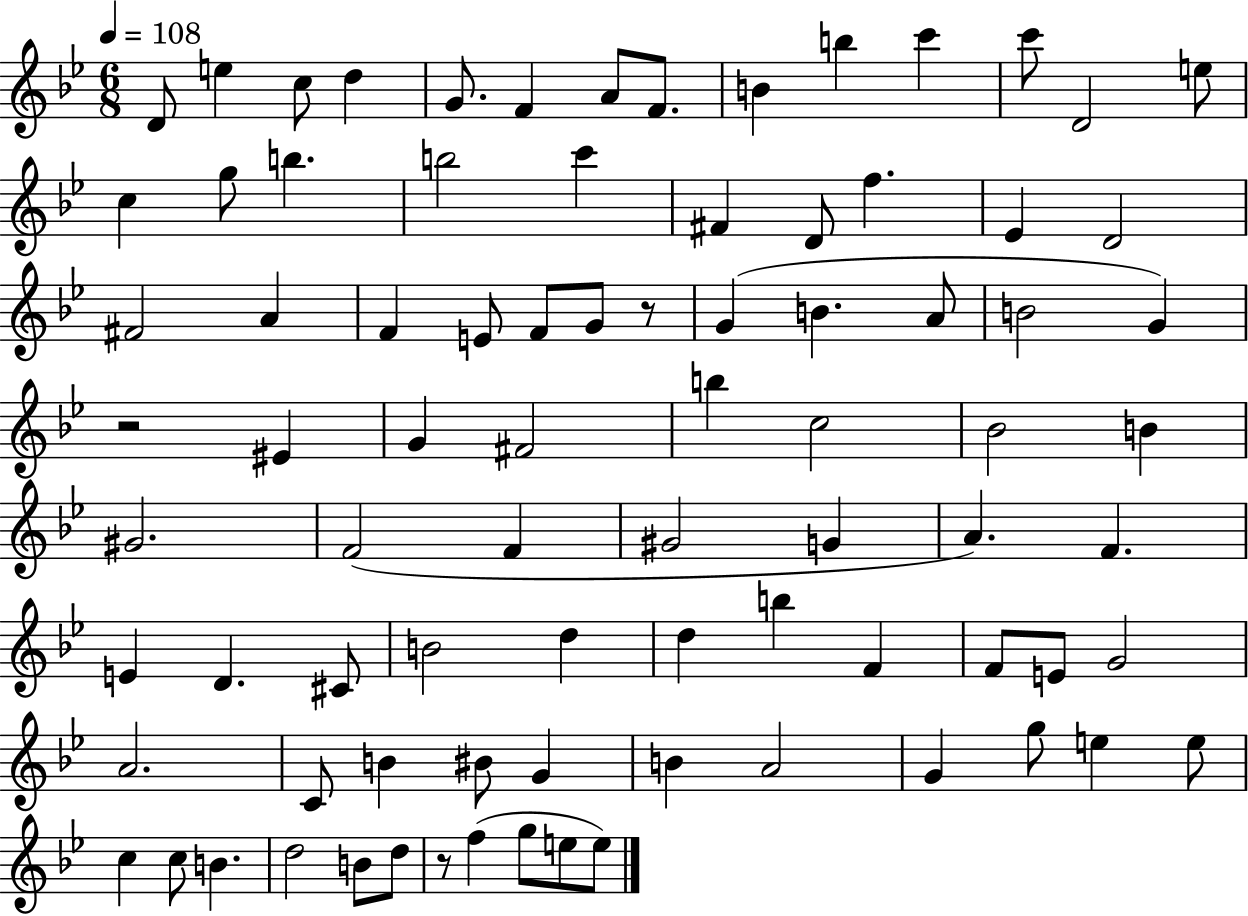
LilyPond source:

{
  \clef treble
  \numericTimeSignature
  \time 6/8
  \key bes \major
  \tempo 4 = 108
  d'8 e''4 c''8 d''4 | g'8. f'4 a'8 f'8. | b'4 b''4 c'''4 | c'''8 d'2 e''8 | \break c''4 g''8 b''4. | b''2 c'''4 | fis'4 d'8 f''4. | ees'4 d'2 | \break fis'2 a'4 | f'4 e'8 f'8 g'8 r8 | g'4( b'4. a'8 | b'2 g'4) | \break r2 eis'4 | g'4 fis'2 | b''4 c''2 | bes'2 b'4 | \break gis'2. | f'2( f'4 | gis'2 g'4 | a'4.) f'4. | \break e'4 d'4. cis'8 | b'2 d''4 | d''4 b''4 f'4 | f'8 e'8 g'2 | \break a'2. | c'8 b'4 bis'8 g'4 | b'4 a'2 | g'4 g''8 e''4 e''8 | \break c''4 c''8 b'4. | d''2 b'8 d''8 | r8 f''4( g''8 e''8 e''8) | \bar "|."
}